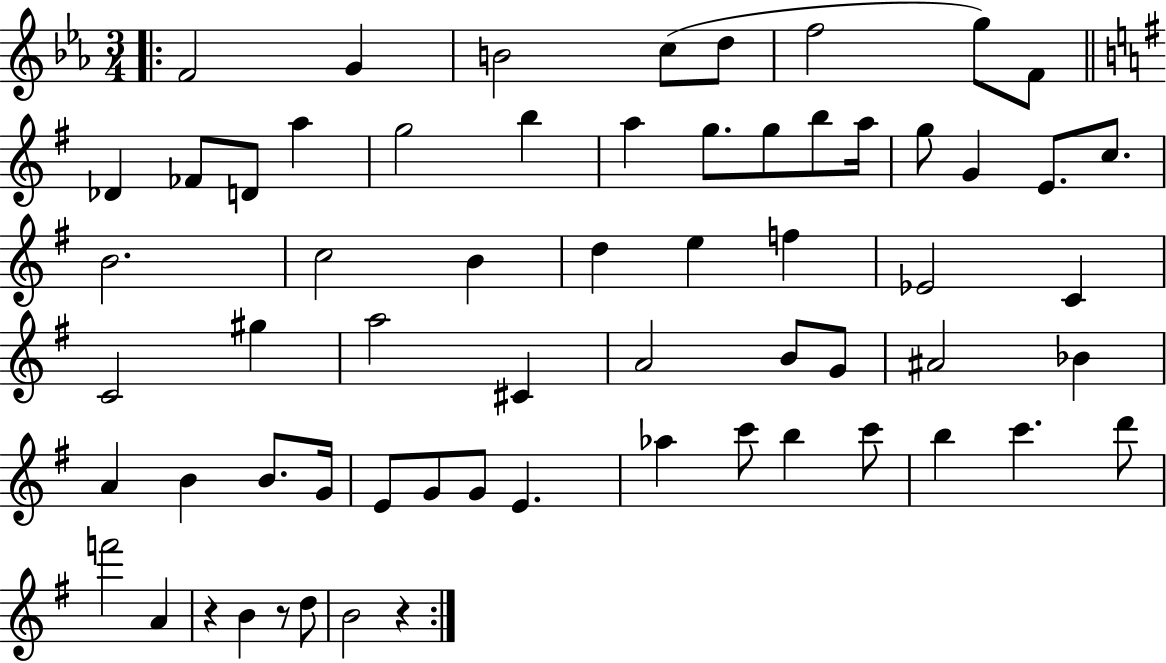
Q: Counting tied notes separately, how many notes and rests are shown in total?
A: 63